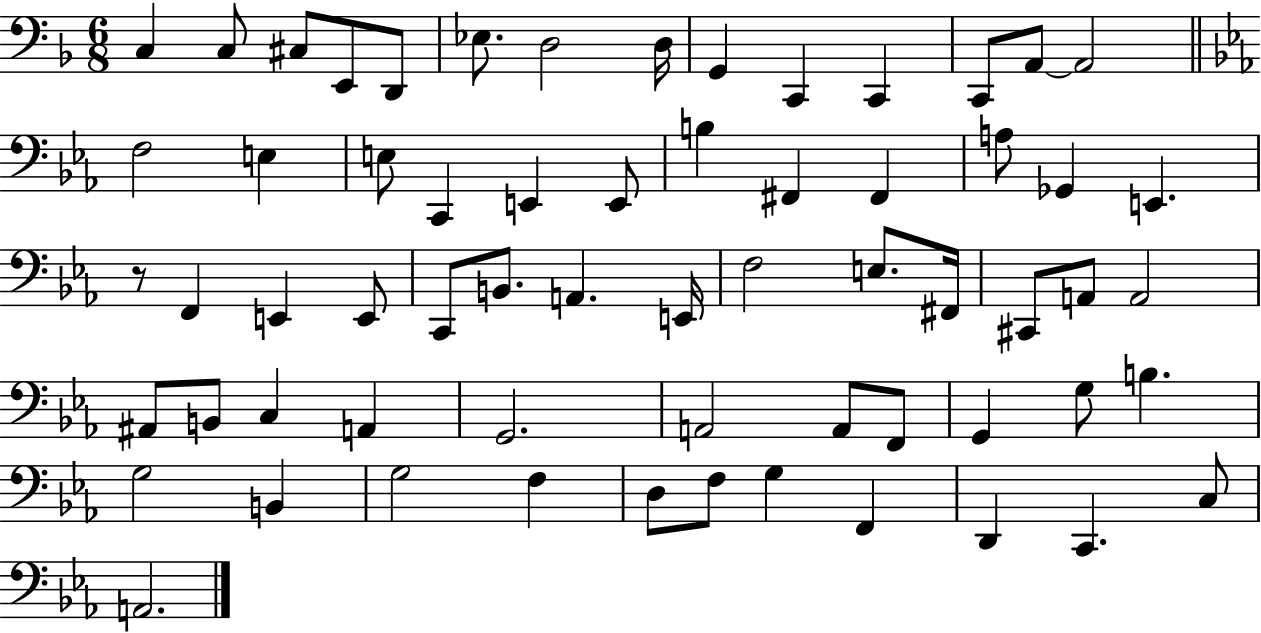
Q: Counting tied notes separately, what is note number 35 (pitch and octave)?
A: E3